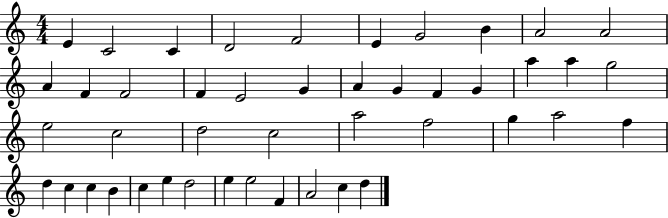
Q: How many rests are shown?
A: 0